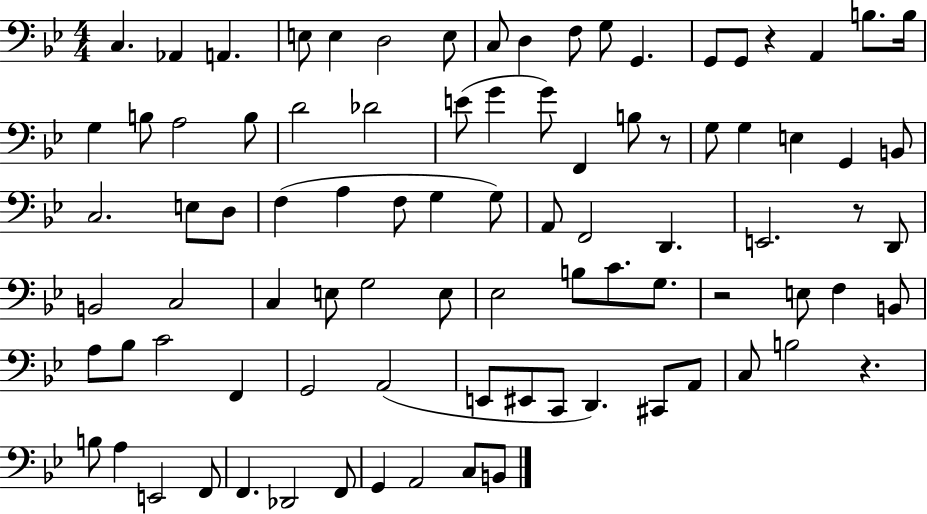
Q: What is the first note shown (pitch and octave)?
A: C3